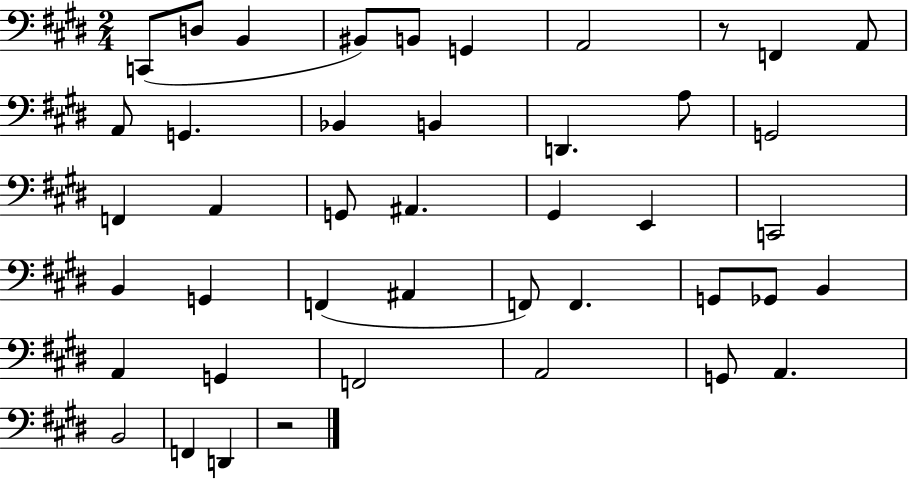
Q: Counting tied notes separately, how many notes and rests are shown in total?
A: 43